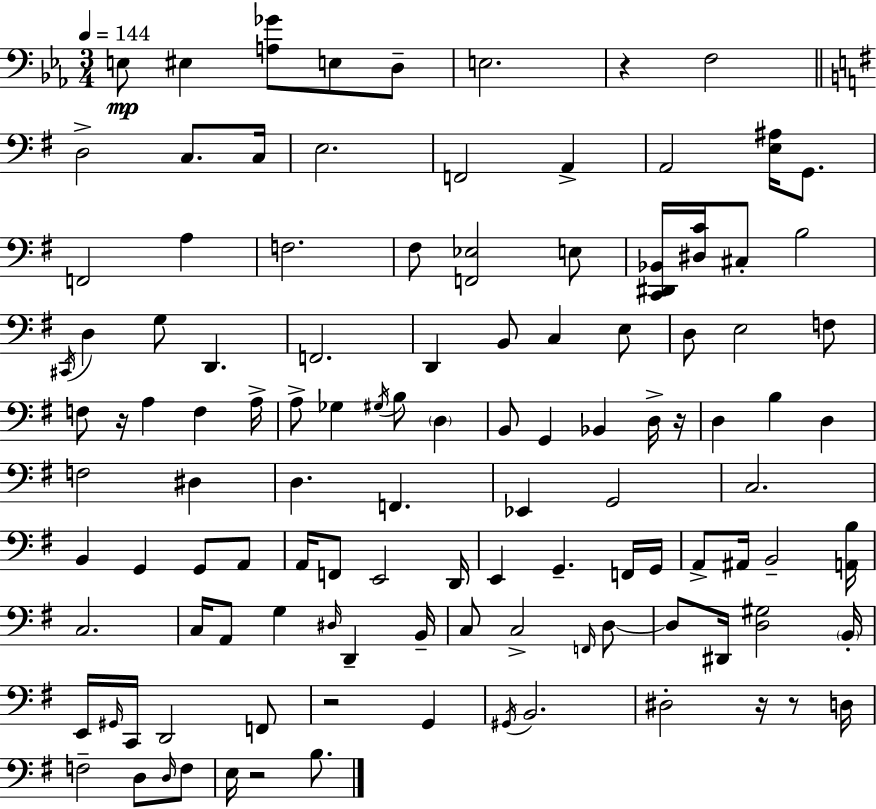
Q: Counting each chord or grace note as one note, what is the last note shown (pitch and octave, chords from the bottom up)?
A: B3